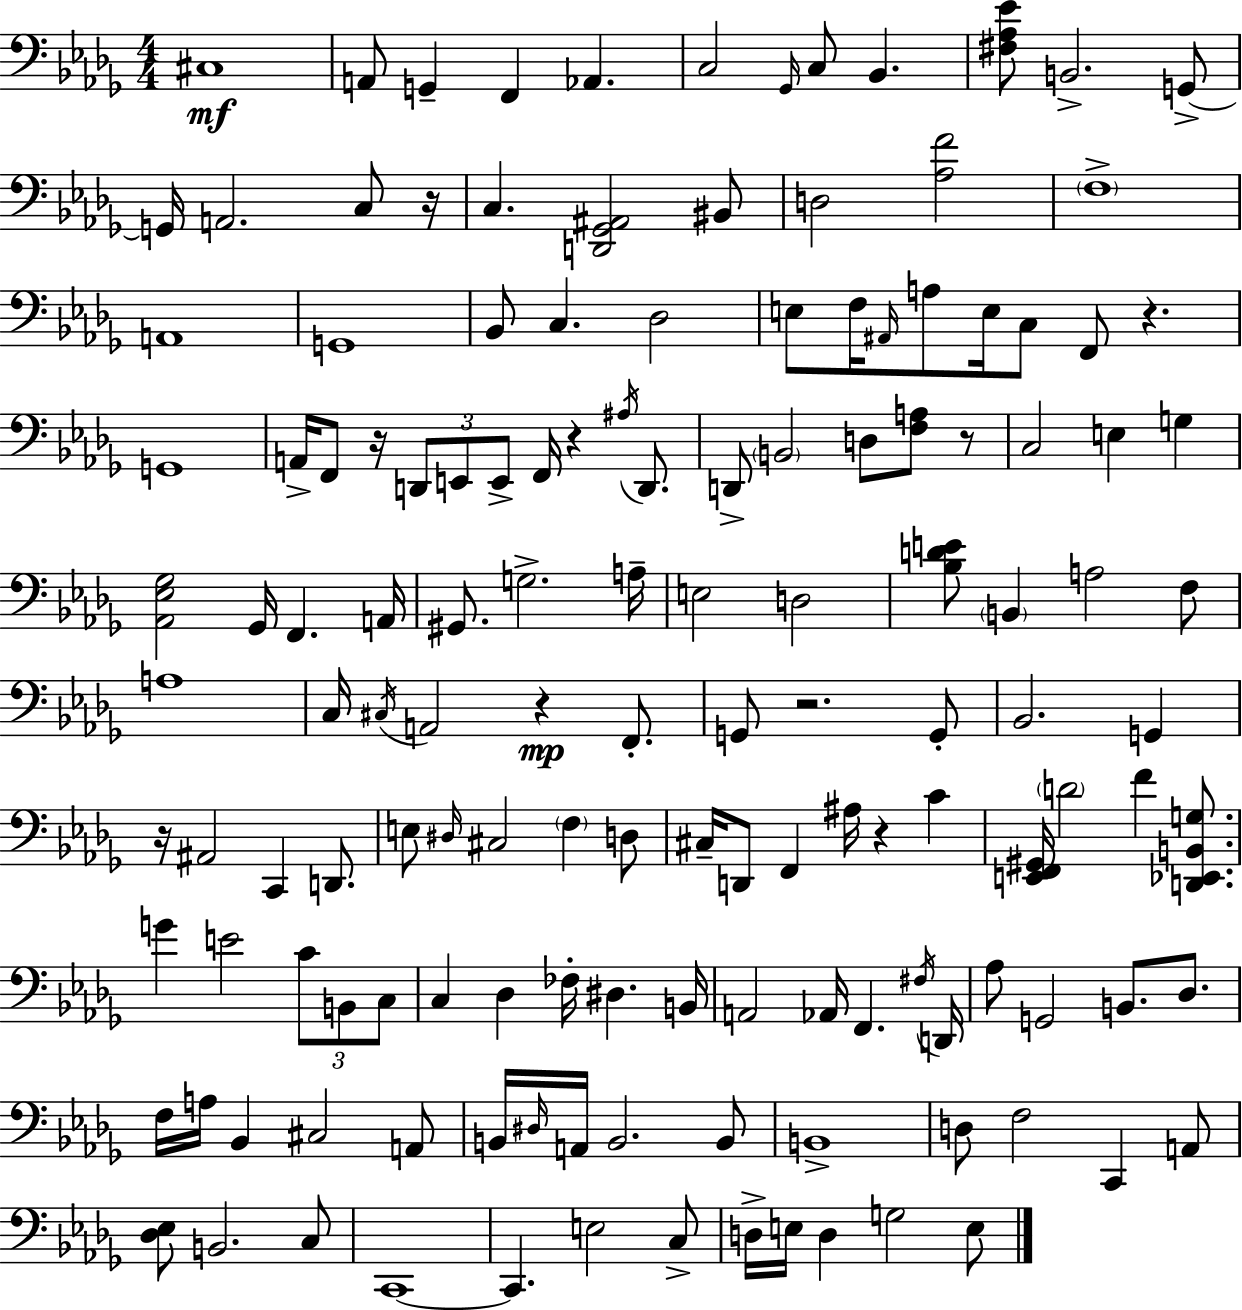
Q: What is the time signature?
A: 4/4